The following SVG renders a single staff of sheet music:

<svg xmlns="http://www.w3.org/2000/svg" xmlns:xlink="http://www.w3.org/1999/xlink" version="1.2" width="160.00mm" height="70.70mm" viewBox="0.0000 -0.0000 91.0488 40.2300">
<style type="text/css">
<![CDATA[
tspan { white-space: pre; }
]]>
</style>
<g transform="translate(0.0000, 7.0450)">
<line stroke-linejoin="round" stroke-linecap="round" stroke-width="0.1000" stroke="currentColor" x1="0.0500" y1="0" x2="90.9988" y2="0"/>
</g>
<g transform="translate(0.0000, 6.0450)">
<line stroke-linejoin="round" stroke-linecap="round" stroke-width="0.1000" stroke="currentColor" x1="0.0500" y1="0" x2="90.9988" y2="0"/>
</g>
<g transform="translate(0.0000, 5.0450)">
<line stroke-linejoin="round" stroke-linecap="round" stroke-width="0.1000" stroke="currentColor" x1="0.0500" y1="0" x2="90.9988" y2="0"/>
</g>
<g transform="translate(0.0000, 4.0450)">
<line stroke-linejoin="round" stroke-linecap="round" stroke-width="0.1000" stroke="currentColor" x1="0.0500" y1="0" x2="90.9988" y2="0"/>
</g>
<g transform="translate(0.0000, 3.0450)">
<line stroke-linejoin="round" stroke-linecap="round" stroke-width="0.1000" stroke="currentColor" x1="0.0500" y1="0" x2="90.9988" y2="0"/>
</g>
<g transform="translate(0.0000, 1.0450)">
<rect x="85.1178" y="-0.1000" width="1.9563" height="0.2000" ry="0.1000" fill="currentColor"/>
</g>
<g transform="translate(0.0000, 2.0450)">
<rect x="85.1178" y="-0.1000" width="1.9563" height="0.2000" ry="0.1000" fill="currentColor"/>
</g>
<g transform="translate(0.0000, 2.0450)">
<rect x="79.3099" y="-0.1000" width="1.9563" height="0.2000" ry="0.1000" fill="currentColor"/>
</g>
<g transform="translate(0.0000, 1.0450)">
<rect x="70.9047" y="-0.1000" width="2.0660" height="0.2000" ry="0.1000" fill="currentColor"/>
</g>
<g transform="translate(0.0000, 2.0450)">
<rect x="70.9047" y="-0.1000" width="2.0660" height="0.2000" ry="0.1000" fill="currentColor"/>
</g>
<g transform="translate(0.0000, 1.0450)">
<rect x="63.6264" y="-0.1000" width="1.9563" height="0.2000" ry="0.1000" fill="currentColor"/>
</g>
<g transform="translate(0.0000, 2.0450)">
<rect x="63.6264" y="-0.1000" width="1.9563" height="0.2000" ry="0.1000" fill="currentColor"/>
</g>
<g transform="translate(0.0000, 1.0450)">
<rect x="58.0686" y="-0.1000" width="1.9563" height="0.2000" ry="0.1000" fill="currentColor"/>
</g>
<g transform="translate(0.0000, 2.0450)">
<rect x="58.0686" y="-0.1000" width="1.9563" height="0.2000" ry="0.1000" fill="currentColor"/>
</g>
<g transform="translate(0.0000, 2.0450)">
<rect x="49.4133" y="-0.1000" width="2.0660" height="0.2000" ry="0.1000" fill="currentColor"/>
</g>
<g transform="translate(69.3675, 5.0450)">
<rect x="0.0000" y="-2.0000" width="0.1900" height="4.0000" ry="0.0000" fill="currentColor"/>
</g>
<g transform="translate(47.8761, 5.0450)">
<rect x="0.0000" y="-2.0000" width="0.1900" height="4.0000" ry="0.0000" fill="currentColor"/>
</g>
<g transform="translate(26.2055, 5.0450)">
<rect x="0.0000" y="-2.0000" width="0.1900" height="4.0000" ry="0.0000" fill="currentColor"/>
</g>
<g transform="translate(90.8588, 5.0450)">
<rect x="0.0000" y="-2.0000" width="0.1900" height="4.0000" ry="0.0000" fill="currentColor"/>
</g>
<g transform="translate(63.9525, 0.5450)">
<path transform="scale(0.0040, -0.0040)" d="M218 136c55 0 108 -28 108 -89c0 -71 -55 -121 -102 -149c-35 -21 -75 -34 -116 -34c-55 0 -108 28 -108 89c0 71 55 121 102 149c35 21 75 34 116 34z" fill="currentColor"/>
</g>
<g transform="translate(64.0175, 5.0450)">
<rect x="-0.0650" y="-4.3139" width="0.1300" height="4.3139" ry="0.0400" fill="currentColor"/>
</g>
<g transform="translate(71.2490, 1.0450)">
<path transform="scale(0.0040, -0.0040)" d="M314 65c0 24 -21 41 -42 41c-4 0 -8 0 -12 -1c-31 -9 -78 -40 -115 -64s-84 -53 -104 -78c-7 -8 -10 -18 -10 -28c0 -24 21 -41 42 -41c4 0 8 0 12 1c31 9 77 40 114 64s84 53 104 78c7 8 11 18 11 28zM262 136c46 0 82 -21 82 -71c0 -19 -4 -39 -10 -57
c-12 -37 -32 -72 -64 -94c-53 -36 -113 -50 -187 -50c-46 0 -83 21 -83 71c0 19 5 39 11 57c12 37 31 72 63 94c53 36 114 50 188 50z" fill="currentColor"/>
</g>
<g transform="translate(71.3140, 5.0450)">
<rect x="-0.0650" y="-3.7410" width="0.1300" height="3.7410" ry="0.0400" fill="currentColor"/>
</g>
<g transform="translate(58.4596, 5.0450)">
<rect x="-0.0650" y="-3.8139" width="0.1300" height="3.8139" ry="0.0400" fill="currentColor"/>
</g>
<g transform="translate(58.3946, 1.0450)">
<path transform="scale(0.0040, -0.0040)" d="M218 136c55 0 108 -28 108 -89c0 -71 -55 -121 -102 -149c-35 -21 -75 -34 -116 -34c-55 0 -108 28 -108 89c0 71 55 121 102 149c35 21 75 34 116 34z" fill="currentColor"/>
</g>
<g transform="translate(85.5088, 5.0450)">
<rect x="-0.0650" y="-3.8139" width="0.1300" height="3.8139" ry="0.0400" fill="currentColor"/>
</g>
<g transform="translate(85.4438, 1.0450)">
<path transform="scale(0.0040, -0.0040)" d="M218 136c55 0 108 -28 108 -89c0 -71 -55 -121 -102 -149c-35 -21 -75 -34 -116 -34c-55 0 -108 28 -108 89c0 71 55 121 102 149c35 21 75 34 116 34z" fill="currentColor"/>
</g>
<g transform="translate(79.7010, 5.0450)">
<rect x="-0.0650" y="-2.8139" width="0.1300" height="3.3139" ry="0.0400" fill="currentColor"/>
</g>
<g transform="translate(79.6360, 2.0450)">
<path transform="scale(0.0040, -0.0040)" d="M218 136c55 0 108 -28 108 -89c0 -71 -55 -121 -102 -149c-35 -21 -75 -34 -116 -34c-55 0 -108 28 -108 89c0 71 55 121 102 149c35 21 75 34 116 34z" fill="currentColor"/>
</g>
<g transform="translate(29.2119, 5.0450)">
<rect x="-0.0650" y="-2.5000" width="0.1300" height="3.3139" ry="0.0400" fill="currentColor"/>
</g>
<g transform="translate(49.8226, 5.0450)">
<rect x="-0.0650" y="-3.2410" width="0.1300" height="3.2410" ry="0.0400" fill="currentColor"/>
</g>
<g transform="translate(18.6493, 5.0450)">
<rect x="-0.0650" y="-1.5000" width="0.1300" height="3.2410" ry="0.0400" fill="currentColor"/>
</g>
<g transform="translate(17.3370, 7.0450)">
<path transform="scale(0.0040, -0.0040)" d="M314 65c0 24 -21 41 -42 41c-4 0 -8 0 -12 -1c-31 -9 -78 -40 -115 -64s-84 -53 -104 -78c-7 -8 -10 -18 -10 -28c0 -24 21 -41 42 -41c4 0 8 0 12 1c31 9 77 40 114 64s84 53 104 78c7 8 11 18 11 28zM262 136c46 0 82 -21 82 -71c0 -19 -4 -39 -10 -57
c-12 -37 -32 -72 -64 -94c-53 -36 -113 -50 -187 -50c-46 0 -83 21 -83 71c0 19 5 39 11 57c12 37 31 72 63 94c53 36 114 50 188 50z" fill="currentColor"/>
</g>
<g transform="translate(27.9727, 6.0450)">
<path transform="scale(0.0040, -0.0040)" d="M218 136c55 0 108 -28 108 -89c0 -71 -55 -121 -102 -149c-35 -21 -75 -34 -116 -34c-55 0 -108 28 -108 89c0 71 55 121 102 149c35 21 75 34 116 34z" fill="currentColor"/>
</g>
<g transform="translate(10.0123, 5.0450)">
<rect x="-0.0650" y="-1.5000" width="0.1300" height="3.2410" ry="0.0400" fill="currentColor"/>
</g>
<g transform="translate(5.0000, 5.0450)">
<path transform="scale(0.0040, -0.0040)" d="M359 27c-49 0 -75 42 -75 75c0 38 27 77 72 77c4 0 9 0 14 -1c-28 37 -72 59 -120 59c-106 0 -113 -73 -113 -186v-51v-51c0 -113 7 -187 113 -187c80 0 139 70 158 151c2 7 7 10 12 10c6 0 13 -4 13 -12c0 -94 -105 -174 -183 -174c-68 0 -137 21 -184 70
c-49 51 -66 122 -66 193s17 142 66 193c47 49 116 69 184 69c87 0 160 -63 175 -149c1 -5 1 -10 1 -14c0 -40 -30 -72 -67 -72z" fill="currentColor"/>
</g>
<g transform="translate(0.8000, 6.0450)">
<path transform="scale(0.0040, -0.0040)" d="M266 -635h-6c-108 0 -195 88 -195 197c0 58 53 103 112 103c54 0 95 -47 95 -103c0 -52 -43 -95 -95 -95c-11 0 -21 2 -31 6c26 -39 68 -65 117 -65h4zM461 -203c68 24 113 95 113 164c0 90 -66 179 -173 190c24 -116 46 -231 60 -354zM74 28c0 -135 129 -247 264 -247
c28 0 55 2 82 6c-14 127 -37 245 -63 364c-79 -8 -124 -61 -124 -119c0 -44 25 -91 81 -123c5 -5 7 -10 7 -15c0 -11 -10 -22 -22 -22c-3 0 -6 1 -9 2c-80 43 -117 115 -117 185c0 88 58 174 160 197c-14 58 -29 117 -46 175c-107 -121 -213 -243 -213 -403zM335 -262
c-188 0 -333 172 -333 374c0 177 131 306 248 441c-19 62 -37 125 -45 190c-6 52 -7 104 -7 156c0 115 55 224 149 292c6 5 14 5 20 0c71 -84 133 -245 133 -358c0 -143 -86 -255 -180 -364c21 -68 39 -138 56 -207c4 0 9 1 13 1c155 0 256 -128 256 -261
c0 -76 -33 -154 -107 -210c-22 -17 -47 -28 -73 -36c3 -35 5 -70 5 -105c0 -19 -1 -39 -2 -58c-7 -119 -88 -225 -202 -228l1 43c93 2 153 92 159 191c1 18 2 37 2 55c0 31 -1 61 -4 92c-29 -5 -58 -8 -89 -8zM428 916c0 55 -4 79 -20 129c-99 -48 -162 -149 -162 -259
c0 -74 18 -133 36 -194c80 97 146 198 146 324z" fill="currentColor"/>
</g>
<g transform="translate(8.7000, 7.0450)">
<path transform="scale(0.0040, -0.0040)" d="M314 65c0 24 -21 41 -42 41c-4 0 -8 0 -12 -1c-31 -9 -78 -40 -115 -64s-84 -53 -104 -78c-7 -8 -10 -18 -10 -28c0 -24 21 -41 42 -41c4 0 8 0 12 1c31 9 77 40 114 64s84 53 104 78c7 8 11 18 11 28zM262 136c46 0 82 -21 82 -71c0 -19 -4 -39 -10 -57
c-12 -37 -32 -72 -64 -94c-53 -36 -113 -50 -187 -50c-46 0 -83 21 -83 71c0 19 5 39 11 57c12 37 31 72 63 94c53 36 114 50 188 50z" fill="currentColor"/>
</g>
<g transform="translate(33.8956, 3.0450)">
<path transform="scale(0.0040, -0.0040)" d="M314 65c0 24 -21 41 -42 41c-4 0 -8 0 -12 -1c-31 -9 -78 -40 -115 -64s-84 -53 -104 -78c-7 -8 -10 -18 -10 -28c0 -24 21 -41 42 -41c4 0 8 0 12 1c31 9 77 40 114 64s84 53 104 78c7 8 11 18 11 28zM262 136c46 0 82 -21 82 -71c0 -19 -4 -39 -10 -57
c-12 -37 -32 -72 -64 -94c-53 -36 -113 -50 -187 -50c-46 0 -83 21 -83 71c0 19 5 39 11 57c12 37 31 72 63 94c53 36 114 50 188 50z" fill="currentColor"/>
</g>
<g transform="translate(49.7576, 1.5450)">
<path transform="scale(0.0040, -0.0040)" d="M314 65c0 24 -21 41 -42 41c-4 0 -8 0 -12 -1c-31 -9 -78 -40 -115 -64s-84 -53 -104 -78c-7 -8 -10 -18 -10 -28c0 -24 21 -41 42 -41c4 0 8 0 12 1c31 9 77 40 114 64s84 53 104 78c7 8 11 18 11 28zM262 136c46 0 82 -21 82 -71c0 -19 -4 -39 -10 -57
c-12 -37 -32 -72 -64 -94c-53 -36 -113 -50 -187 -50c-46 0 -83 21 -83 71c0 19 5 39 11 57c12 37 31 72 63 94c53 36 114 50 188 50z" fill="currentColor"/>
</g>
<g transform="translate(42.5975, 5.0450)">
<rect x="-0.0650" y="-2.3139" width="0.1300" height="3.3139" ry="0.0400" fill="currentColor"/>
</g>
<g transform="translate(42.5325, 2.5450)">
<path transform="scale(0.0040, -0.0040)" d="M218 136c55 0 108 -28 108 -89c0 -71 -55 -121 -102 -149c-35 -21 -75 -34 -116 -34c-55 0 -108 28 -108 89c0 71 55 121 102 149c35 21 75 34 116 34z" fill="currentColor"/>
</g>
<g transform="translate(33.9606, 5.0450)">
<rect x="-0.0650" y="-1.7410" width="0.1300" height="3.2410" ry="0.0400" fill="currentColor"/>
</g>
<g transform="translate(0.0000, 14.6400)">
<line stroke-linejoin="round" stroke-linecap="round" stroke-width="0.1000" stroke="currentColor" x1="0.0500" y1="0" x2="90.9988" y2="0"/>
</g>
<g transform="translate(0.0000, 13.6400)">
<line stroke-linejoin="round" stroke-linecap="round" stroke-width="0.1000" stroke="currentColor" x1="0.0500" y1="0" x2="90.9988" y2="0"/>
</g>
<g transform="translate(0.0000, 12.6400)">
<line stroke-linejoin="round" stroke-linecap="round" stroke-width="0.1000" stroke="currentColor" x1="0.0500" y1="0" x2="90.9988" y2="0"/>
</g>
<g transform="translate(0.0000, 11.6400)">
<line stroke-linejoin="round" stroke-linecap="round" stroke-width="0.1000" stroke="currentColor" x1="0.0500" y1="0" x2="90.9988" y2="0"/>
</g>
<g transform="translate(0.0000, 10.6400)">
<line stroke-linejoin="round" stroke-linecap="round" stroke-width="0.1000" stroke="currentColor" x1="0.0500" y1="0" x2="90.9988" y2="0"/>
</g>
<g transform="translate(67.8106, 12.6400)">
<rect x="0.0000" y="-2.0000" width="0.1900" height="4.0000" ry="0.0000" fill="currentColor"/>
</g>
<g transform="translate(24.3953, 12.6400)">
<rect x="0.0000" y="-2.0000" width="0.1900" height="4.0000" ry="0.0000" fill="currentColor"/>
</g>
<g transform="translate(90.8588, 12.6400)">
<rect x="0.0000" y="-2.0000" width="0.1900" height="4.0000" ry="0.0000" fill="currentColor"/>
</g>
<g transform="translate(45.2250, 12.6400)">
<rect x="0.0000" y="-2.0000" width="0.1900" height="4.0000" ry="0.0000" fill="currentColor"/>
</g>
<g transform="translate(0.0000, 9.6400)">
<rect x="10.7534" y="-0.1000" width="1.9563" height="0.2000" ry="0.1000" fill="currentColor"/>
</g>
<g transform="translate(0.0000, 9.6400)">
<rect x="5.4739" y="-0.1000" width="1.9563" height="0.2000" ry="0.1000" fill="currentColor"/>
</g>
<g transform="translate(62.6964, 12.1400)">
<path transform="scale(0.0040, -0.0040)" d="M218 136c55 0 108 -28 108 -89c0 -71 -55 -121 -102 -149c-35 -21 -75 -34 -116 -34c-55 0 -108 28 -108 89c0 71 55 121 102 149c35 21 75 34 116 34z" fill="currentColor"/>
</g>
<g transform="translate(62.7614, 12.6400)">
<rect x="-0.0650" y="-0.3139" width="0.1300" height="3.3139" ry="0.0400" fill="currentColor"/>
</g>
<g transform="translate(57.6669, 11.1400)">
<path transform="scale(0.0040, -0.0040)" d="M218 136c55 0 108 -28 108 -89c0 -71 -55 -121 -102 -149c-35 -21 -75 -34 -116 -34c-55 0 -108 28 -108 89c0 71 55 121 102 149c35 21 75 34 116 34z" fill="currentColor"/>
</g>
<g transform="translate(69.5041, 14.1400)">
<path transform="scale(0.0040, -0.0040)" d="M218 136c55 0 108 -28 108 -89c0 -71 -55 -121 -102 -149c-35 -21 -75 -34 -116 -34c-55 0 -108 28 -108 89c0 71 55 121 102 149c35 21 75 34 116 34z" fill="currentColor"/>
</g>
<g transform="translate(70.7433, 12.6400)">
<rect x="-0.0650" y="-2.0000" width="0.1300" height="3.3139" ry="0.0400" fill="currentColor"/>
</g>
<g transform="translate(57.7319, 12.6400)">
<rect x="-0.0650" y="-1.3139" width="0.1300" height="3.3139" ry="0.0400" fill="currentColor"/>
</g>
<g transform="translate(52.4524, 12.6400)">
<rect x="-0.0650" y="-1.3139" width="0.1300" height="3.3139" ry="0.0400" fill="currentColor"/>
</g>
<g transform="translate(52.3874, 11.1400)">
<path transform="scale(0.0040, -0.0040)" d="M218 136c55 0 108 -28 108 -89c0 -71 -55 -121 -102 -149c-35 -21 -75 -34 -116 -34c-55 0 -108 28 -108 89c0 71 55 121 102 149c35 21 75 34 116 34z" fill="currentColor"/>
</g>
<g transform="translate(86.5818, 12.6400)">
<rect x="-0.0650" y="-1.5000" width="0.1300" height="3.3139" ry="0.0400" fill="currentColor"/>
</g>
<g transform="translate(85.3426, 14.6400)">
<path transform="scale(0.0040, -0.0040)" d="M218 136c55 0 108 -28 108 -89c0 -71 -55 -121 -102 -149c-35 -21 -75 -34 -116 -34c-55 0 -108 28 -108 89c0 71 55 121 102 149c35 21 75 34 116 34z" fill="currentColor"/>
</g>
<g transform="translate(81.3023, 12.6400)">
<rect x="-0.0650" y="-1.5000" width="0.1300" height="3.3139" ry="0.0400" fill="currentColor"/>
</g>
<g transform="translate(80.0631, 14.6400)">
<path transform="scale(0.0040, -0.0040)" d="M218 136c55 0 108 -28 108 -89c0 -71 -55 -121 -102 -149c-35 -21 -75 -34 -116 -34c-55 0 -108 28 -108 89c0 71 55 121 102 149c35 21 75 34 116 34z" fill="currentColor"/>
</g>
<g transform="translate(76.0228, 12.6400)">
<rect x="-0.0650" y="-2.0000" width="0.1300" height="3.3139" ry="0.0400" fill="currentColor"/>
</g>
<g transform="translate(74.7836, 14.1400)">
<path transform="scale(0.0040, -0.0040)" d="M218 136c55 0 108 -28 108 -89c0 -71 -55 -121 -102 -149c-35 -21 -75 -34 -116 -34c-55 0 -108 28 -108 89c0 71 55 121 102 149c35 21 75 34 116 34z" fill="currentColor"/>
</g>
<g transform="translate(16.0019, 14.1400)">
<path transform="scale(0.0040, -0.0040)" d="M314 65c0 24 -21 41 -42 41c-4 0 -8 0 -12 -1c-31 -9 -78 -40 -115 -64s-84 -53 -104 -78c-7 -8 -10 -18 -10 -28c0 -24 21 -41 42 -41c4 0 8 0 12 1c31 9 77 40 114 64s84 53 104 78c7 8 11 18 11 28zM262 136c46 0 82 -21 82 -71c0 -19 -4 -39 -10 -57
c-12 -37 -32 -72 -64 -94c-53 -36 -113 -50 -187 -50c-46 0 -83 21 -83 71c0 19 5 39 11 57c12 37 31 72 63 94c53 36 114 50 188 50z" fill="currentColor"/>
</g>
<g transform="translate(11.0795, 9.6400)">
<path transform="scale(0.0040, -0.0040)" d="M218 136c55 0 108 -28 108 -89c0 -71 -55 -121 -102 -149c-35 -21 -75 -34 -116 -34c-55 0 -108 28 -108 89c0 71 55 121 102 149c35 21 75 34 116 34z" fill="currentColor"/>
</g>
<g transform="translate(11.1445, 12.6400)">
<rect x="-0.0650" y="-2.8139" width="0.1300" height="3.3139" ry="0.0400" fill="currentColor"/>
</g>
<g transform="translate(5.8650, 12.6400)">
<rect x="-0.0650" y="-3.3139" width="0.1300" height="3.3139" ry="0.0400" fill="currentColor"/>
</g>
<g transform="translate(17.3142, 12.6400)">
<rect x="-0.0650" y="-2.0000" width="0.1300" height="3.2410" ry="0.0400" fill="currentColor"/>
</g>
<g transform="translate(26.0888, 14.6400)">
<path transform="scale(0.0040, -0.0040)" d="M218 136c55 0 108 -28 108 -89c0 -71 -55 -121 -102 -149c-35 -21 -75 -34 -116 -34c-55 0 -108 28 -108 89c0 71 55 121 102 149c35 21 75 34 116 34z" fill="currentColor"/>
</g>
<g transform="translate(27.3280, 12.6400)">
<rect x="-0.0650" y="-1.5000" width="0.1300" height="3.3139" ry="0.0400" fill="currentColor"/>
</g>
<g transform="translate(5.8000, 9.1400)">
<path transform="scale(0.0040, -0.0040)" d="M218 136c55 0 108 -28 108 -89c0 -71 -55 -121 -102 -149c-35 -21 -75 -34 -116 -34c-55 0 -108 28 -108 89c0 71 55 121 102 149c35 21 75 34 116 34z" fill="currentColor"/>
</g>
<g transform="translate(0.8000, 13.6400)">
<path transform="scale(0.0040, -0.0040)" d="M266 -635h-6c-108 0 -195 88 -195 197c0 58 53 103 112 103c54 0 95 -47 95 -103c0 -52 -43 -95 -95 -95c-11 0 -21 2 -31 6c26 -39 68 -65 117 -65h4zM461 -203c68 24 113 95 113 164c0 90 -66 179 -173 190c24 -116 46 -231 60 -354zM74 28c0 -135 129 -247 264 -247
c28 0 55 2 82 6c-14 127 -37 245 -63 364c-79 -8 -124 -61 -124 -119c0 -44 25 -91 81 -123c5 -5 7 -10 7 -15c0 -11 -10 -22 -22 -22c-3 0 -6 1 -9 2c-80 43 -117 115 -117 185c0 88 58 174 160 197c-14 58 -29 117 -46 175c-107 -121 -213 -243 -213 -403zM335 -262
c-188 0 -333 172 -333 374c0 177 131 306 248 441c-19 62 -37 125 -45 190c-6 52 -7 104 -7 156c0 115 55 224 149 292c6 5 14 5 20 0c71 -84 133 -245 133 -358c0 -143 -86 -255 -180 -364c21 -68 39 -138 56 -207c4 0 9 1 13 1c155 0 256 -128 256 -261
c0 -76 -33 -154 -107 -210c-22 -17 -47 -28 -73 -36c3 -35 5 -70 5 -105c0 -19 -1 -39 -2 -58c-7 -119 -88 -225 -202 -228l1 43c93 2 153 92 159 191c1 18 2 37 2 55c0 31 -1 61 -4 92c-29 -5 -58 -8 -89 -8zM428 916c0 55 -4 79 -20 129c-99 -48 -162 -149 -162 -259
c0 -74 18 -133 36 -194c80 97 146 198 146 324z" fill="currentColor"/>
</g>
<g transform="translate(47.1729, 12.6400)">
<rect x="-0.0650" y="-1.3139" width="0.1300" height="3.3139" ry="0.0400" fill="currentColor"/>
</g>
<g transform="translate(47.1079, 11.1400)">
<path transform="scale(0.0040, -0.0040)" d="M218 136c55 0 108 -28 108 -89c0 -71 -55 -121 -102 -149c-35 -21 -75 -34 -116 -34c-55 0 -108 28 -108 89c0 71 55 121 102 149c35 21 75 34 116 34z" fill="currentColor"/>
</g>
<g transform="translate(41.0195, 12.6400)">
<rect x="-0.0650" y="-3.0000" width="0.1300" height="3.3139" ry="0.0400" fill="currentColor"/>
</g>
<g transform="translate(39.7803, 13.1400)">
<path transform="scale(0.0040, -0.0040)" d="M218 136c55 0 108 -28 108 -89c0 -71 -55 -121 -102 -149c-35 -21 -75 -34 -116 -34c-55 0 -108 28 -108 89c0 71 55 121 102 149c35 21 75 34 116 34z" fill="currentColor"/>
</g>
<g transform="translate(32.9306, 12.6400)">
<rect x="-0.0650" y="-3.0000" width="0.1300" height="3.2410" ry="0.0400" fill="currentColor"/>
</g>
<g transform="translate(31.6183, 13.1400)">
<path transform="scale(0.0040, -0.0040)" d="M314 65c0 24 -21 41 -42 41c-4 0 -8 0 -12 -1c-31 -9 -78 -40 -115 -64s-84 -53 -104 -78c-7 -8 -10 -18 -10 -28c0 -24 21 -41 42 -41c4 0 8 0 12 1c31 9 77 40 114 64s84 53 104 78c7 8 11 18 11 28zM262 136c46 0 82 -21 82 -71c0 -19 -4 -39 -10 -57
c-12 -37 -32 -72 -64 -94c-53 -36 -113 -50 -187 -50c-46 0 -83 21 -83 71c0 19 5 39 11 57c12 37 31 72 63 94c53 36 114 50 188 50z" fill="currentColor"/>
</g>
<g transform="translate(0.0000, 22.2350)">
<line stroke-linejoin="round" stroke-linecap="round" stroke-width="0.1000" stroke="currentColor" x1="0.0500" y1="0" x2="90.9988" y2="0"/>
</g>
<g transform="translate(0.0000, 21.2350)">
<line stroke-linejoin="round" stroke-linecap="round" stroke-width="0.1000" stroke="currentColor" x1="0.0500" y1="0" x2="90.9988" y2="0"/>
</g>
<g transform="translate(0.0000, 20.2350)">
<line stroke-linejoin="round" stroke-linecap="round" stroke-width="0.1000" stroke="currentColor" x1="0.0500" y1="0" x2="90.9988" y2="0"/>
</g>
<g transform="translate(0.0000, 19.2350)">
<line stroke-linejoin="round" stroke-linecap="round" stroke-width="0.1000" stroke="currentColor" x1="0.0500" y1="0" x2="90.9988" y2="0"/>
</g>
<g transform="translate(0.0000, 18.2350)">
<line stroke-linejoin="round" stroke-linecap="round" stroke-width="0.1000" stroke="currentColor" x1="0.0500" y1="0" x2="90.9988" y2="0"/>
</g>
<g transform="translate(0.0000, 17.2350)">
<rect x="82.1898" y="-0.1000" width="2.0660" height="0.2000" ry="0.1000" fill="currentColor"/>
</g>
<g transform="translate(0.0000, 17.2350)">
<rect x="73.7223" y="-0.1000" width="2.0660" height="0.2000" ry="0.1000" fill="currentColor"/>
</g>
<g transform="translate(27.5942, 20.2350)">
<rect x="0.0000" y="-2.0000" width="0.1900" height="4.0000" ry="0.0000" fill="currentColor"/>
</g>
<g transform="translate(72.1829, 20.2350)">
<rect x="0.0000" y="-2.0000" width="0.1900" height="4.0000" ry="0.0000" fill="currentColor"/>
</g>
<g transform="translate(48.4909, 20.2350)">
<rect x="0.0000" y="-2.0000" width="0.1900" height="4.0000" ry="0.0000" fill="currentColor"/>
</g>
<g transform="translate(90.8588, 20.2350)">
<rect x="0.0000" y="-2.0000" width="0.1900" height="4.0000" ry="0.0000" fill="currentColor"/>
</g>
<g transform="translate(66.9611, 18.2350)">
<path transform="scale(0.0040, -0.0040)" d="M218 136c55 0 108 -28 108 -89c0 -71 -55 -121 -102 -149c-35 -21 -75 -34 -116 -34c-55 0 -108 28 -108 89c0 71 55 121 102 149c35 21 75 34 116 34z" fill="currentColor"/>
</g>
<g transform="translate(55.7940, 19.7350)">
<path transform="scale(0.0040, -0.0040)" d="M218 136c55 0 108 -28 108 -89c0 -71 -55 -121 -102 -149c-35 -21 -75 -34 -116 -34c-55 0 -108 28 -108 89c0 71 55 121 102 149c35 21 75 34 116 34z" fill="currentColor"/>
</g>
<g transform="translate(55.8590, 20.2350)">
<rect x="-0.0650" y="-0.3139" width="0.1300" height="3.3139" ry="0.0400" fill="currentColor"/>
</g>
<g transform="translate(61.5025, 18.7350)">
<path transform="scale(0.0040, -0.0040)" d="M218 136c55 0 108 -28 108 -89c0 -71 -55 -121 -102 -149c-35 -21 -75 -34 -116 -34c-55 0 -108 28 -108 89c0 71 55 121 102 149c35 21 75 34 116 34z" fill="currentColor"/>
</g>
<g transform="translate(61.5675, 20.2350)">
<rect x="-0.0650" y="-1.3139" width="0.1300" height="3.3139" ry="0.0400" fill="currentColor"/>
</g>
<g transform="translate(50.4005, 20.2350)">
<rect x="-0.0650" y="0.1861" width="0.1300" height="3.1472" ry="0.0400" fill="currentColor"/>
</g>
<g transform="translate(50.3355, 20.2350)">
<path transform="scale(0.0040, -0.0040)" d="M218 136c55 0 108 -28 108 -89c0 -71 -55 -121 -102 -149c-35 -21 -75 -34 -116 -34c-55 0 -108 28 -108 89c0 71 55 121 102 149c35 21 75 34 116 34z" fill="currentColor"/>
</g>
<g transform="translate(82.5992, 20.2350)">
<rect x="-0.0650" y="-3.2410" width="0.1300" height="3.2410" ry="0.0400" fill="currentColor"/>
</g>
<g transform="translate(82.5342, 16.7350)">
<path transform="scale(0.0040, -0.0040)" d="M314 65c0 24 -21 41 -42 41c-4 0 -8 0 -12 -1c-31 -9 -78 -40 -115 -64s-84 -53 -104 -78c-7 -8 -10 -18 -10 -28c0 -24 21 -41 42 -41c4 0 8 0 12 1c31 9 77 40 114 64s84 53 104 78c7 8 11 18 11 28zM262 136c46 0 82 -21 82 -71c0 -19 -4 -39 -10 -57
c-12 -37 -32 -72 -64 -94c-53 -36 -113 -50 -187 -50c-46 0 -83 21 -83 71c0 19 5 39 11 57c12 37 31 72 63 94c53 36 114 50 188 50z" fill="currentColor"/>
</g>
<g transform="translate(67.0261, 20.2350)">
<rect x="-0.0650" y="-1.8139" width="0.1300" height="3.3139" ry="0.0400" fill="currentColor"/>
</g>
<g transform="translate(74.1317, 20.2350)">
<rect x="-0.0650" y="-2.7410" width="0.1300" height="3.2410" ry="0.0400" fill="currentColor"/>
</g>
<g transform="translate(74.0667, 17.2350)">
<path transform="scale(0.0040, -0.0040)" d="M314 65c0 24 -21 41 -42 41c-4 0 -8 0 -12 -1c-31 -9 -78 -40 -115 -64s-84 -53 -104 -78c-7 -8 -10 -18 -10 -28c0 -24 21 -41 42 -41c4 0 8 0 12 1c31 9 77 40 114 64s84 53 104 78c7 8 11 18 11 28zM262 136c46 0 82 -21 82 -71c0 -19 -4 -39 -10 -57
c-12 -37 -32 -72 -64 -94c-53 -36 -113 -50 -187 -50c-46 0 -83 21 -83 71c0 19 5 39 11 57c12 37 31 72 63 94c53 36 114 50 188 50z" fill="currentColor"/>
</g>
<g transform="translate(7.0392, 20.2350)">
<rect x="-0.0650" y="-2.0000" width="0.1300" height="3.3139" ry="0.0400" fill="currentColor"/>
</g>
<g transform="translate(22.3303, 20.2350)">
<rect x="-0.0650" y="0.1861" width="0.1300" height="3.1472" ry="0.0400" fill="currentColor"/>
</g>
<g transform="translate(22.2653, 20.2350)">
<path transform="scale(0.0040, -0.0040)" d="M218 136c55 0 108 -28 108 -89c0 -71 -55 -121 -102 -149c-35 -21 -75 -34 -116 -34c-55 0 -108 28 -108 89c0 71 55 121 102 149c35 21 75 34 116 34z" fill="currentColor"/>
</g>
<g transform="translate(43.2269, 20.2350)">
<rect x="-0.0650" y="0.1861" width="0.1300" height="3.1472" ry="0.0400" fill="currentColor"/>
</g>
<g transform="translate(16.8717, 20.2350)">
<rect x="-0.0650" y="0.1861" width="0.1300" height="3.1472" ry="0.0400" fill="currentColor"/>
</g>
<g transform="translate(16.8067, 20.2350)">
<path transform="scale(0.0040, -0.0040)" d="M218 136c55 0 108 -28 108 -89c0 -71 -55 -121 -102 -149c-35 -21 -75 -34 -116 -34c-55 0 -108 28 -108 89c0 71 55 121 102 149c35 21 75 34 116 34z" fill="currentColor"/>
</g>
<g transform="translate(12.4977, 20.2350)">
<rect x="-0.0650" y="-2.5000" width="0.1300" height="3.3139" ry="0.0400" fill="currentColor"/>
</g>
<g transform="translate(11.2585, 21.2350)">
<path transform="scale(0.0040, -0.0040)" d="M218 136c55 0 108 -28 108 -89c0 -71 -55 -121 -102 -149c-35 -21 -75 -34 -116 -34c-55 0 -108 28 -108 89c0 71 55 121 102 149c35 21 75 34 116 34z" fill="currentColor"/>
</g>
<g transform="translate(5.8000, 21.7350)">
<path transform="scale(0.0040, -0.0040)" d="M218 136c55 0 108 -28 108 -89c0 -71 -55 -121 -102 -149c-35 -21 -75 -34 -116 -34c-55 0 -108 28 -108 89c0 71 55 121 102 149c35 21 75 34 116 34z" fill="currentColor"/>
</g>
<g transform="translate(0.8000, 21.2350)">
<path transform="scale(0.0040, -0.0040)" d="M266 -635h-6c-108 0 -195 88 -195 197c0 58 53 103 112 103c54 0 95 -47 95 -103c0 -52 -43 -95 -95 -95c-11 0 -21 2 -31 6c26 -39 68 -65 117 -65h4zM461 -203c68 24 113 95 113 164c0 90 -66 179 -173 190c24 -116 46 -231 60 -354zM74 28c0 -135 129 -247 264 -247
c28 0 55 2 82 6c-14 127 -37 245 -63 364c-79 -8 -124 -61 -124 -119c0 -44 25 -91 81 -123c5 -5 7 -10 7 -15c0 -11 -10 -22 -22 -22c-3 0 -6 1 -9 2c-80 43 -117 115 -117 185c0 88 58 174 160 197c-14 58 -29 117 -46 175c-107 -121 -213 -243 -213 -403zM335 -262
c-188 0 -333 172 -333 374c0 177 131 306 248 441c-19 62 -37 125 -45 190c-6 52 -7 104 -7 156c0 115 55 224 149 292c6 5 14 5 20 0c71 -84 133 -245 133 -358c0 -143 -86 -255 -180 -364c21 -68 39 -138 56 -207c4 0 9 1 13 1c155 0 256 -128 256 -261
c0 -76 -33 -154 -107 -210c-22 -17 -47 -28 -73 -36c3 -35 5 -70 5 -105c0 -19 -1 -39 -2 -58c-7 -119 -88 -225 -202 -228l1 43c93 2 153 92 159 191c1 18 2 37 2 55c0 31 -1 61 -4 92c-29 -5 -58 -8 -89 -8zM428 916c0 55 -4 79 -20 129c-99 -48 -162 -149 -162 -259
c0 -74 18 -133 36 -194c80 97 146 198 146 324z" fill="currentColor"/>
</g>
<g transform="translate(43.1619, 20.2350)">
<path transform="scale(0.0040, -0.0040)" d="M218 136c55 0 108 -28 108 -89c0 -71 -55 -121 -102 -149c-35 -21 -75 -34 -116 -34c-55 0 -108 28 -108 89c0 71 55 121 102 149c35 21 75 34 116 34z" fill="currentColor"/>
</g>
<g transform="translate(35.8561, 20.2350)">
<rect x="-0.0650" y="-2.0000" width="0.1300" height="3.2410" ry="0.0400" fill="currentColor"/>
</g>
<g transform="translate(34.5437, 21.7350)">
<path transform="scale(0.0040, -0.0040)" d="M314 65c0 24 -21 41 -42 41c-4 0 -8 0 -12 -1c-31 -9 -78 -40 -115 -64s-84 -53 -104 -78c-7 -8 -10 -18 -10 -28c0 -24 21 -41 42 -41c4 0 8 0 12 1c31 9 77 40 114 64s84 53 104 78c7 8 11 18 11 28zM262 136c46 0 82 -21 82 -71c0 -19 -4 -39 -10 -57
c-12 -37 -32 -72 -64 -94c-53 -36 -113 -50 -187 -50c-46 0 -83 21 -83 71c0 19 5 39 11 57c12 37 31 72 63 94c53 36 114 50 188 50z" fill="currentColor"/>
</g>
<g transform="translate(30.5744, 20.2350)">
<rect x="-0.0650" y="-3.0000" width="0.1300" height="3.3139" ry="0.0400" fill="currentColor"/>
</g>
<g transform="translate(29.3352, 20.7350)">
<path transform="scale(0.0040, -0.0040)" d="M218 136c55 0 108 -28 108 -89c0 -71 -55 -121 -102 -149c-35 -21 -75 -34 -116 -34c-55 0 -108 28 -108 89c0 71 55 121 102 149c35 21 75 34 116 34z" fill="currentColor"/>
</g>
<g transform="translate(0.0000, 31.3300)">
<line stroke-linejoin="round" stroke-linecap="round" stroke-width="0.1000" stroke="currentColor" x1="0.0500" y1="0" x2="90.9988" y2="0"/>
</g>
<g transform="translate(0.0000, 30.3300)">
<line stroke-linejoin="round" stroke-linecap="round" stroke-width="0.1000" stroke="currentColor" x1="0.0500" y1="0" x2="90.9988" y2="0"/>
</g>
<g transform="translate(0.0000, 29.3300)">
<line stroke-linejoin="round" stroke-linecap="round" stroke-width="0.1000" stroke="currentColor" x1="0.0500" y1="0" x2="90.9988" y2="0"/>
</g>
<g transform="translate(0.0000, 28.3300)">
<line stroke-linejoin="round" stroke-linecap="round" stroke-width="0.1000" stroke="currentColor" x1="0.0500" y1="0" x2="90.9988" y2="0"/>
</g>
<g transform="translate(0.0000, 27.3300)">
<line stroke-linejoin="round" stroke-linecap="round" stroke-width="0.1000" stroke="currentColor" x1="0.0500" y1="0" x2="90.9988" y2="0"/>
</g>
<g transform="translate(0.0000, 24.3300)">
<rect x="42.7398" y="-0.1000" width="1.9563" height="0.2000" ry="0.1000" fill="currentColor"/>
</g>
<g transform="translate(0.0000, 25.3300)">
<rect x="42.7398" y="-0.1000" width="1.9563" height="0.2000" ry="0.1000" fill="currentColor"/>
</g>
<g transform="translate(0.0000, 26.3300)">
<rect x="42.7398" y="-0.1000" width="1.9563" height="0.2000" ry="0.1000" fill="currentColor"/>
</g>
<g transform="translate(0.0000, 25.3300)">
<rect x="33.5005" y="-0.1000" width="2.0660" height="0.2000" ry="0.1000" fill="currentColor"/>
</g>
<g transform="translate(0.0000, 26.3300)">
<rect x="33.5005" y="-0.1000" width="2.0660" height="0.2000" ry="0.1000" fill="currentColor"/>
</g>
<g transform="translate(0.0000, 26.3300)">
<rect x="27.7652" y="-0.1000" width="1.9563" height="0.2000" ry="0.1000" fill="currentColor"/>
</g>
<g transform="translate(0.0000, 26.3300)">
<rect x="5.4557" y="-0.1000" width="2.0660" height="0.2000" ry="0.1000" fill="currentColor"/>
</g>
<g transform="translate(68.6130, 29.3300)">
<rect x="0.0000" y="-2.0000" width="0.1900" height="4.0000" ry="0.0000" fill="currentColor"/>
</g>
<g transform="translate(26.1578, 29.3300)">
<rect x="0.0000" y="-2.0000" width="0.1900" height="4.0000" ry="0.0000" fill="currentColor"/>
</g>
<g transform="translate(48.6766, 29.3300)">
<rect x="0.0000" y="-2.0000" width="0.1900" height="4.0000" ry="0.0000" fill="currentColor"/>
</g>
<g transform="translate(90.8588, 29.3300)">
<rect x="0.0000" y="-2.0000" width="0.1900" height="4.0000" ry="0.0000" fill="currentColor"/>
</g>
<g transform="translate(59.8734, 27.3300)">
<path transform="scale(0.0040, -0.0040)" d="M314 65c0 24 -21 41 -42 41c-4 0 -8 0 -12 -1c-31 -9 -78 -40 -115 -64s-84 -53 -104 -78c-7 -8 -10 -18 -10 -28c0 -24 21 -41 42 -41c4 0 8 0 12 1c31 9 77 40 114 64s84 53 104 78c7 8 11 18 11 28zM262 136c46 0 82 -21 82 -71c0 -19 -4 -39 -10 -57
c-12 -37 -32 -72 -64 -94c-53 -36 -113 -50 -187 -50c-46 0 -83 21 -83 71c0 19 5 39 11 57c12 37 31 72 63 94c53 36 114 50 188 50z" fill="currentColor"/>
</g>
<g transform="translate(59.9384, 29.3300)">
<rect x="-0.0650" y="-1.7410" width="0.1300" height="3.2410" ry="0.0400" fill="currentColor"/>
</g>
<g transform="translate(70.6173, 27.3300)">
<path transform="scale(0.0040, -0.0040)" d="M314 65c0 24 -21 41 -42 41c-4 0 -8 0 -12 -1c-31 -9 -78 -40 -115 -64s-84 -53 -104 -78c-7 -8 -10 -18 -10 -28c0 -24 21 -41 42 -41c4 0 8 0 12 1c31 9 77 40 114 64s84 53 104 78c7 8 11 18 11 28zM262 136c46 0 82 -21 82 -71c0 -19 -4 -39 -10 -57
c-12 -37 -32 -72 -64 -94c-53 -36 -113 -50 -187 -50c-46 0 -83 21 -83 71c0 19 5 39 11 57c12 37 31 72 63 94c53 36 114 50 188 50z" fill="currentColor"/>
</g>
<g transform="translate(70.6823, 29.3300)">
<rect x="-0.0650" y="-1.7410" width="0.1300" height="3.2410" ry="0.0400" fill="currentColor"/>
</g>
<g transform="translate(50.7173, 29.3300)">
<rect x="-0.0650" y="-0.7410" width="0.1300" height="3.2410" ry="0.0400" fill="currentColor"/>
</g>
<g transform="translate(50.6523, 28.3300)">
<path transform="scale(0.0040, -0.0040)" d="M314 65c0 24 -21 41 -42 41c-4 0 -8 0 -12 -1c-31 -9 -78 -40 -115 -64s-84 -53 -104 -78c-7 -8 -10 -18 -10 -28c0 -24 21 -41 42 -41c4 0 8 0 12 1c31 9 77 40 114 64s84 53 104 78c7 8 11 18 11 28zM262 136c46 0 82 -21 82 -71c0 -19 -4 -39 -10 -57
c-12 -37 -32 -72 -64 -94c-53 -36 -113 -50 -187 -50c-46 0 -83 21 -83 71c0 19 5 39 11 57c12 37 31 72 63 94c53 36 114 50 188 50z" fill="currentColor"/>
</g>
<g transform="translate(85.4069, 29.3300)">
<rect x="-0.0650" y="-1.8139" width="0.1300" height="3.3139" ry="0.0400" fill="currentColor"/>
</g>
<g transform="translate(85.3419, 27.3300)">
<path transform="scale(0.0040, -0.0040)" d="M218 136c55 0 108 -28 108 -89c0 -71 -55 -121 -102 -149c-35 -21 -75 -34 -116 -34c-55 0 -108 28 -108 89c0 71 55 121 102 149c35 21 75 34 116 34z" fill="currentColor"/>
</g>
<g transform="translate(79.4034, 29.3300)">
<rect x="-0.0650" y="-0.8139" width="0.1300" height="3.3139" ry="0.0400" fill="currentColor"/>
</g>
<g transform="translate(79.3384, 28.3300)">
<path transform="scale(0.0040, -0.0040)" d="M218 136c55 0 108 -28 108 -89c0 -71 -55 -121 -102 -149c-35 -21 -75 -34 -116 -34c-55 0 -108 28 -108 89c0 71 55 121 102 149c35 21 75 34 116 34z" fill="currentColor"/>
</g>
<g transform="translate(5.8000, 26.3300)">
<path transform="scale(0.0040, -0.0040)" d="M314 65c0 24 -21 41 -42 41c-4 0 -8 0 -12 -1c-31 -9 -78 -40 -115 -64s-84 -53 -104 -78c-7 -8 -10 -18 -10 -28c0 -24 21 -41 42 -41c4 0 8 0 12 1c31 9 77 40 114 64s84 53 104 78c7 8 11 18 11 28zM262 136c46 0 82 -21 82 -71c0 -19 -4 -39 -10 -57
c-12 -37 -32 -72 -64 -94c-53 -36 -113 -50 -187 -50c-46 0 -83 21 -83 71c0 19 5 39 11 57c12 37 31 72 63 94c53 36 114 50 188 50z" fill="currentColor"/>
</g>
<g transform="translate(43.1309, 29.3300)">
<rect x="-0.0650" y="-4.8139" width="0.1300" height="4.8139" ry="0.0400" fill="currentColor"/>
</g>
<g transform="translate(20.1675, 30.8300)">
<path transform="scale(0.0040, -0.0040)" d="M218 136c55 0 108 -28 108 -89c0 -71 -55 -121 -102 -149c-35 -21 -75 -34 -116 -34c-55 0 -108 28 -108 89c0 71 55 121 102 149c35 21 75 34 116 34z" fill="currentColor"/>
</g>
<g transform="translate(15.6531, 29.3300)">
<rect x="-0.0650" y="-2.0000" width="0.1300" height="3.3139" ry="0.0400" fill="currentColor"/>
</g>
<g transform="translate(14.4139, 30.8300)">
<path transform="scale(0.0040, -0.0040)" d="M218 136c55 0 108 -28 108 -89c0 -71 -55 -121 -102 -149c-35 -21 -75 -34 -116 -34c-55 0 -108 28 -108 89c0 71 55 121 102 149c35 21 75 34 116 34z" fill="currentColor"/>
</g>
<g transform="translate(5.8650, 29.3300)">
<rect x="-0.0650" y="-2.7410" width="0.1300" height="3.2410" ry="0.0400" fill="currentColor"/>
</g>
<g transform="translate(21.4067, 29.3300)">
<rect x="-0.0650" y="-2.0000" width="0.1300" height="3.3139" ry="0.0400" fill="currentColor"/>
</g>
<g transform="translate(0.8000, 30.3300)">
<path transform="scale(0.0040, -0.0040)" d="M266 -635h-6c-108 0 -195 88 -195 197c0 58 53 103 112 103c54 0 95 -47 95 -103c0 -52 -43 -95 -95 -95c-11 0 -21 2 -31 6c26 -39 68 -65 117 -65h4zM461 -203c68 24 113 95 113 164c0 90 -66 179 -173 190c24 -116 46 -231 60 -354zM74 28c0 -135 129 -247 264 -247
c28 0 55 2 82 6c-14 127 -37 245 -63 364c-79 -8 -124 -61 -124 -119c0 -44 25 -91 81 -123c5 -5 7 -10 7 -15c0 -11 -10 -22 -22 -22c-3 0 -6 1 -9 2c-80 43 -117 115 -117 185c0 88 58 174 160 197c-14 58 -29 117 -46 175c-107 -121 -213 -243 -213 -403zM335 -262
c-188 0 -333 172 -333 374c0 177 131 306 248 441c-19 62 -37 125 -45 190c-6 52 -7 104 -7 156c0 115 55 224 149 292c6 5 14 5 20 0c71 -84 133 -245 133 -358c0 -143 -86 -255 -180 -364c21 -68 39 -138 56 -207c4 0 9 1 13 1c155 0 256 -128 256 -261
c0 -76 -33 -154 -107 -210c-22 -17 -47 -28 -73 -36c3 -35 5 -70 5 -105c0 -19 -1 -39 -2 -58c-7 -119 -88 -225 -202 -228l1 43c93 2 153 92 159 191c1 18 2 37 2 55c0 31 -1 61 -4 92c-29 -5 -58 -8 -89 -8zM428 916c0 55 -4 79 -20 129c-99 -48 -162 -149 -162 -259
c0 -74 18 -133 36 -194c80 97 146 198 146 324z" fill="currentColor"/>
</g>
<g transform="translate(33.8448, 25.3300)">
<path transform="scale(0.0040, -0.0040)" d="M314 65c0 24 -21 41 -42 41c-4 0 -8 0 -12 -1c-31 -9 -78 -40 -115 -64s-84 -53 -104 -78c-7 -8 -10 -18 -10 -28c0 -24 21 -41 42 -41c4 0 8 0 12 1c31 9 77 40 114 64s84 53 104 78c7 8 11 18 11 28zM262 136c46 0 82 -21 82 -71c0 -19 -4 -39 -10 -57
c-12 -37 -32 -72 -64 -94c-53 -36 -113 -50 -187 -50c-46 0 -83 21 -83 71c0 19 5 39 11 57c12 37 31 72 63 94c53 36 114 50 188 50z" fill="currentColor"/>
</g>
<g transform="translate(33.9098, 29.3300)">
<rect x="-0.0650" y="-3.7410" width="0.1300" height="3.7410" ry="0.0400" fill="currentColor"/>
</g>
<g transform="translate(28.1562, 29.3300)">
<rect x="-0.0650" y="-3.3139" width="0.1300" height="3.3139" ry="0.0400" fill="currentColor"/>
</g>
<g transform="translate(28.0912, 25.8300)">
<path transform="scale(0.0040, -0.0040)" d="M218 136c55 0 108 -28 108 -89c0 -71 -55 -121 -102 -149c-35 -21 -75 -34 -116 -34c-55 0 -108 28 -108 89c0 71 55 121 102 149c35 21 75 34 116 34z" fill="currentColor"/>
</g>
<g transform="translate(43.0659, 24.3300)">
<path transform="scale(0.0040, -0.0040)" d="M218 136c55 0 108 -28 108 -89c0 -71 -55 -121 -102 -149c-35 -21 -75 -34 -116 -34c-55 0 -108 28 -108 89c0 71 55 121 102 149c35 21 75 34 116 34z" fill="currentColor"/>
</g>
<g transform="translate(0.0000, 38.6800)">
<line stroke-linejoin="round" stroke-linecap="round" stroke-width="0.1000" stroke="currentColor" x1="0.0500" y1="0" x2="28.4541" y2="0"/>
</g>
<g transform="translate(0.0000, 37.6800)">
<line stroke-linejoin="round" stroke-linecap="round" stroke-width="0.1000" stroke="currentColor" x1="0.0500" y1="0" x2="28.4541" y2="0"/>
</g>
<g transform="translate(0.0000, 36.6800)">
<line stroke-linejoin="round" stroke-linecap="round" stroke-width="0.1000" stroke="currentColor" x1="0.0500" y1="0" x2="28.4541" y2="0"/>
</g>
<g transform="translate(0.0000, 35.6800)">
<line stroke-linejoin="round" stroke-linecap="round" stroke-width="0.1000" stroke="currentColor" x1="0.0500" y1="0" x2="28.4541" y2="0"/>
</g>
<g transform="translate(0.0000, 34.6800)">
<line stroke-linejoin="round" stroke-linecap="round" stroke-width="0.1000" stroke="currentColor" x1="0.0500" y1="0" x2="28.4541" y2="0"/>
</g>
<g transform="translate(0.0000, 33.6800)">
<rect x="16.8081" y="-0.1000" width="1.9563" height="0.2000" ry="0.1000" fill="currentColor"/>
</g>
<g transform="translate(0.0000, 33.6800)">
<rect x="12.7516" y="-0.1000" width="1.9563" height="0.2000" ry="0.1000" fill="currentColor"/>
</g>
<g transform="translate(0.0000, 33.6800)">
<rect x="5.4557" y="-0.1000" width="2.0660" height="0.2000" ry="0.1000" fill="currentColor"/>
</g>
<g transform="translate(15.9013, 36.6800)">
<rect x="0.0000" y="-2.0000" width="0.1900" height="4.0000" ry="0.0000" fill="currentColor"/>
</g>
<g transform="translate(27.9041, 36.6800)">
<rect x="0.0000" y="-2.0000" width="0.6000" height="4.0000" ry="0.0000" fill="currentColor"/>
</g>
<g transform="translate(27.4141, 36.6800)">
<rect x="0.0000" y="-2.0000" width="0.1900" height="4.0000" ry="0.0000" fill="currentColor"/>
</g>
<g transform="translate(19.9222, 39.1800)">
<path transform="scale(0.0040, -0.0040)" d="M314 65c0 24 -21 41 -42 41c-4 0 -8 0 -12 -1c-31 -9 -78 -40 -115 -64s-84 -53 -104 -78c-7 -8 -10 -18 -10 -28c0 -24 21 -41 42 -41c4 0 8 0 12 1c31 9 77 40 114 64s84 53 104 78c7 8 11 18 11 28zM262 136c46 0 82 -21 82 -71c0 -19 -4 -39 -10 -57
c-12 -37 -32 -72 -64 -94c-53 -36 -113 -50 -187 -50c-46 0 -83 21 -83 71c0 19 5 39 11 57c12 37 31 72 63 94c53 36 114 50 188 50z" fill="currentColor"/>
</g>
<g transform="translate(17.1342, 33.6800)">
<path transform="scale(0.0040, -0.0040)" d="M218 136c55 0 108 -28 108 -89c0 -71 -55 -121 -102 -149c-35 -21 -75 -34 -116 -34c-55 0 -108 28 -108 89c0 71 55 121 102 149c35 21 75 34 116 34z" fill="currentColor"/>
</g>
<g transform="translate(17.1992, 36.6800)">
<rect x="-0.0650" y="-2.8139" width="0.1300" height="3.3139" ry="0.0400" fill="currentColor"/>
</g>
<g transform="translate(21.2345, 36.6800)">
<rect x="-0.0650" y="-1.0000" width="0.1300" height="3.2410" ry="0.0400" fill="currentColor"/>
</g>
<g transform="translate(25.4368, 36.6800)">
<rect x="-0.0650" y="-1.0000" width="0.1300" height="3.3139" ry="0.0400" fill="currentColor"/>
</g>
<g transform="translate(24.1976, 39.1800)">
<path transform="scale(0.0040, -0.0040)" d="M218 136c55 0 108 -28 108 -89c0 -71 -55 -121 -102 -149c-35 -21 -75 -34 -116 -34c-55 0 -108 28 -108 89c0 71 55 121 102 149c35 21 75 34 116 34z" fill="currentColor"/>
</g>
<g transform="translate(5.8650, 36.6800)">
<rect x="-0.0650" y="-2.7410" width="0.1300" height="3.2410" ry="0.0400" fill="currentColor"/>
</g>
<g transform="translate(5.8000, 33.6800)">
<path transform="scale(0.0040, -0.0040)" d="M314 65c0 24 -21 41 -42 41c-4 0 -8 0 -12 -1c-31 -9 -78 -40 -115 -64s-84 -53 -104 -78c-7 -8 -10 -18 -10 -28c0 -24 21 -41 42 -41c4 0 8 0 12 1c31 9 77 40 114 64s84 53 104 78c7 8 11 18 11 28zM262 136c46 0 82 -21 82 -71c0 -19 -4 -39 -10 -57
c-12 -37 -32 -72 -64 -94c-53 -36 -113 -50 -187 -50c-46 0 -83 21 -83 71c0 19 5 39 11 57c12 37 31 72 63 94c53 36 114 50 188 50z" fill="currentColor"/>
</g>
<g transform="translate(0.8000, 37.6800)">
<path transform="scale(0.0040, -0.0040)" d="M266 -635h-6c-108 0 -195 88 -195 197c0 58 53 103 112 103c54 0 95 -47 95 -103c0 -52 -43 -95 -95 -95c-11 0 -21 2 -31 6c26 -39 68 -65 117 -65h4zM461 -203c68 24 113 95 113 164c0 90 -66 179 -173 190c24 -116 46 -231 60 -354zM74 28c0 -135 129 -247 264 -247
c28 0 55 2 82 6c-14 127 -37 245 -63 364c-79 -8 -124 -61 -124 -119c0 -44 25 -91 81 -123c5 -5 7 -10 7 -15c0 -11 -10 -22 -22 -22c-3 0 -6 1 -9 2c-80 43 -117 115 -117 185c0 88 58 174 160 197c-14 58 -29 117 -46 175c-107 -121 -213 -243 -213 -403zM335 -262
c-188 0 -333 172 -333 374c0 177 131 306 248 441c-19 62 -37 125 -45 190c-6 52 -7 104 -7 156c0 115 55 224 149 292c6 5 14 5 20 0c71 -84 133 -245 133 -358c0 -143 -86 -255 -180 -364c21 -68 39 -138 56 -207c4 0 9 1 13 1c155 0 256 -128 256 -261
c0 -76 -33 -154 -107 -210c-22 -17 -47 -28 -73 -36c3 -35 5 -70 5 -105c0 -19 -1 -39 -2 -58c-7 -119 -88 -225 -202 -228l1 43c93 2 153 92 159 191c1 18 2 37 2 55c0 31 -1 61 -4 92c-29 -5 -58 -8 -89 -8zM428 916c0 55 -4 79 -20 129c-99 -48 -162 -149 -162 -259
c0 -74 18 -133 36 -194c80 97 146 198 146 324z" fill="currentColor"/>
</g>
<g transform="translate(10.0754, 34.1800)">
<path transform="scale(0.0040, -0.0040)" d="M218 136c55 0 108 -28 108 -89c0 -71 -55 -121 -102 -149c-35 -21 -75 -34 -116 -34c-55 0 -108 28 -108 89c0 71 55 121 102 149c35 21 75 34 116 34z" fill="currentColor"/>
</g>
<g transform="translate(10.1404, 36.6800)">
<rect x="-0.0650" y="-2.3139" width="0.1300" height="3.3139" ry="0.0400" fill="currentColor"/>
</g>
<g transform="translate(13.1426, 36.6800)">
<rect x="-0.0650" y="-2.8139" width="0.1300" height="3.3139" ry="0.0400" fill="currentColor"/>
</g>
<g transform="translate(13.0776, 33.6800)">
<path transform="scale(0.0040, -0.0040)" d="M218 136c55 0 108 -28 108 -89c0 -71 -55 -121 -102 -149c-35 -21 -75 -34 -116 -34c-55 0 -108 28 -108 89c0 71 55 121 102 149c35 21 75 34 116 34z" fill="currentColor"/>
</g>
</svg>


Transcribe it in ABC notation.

X:1
T:
M:C
L:1/8
K:C
E4 E4 | G2 f4 g2 | b4 c'2 d'2 | c'4 a2 c'2 |
b2 a2 F4 | E2 A4 A2 | e2 e2 e2 c2 | F2 F2 E2 E2 |
F2 G2 B2 B2 | A2 F4 B2 | B2 c2 e2 f2 | a4 b4 |
a4 F2 F2 | b2 c'4 e'2 | d4 f4 | f4 d2 f2 |
a4 g2 a2 | a2 D4 D2 |]